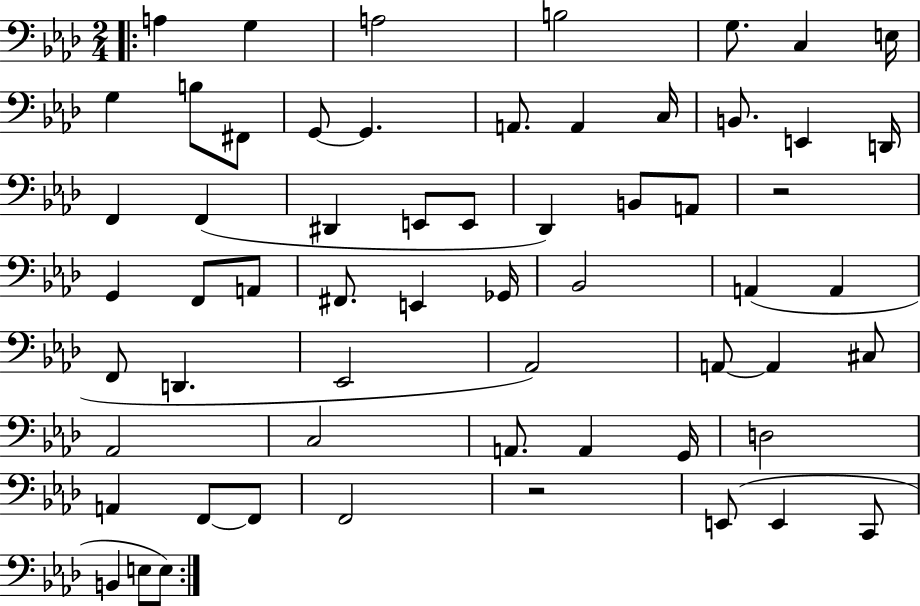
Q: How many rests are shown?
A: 2